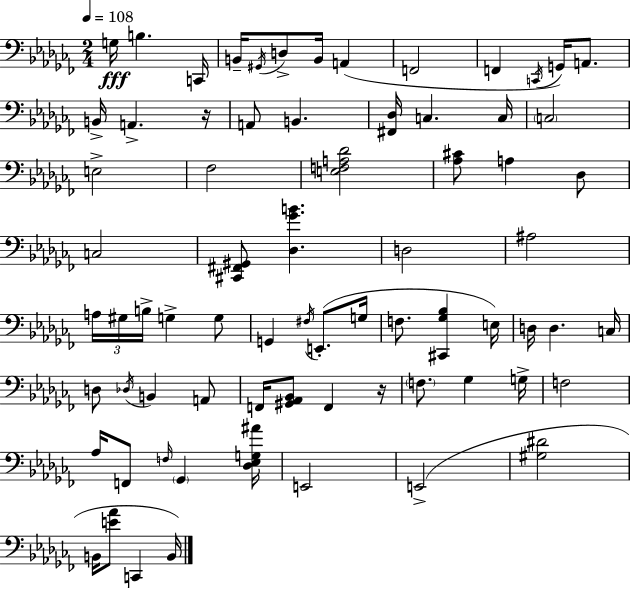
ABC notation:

X:1
T:
M:2/4
L:1/8
Q:1/4=108
K:Abm clef=bass
!fff!=G,/2 =B,3 =C,,/2 | !tenuto!=B,,/2 {/^G,,/2} !accent!=D, =B,,/2 (=A,,2 | =F,,4 | =F,,2 {/=C,,/2} =G,,/2) =A,,3/2 |
!accent!=B,,/2 !accent!=A,,3 z/2 | =A,, =B,,3 | [^F,,D,]/2 =C,3 =C,/2 | =C,4 |
!accent!=E,4 | F,4 | [=E,=F,=A,D]4 | [A,^C] =A,2 D, |
=C,4 | [^C,,^F,,^G,,] [D,_G=B]3 | =D,4 | ^A,4 |
(3=A,/2 ^G,/2 !accent!=B,/2 !accent!=G,2 =G, | =G,,2 {/^F,/2} (.=E,,3/2 =G,/2 | =F,3/2 [^C,,G,B,]2 =E,/2) | =D,/2 =D,3 =C,/2 |
=D, {/_D,/2} =B,,2 =A,, | =F,,/2 [^G,,A,,B,,] =F,,2 z/2 | =F,3/2 G,2 !accent!=G,/2 | =F,4 |
A,/2 =F,, {=F,/2} G,,2 [D,E,=G,^A]/2 | =E,,4 | (!accent!=E,,4 | [^G,^D]4 |
=B,,/2 [=EA] =C,,2 =B,,/2) |]